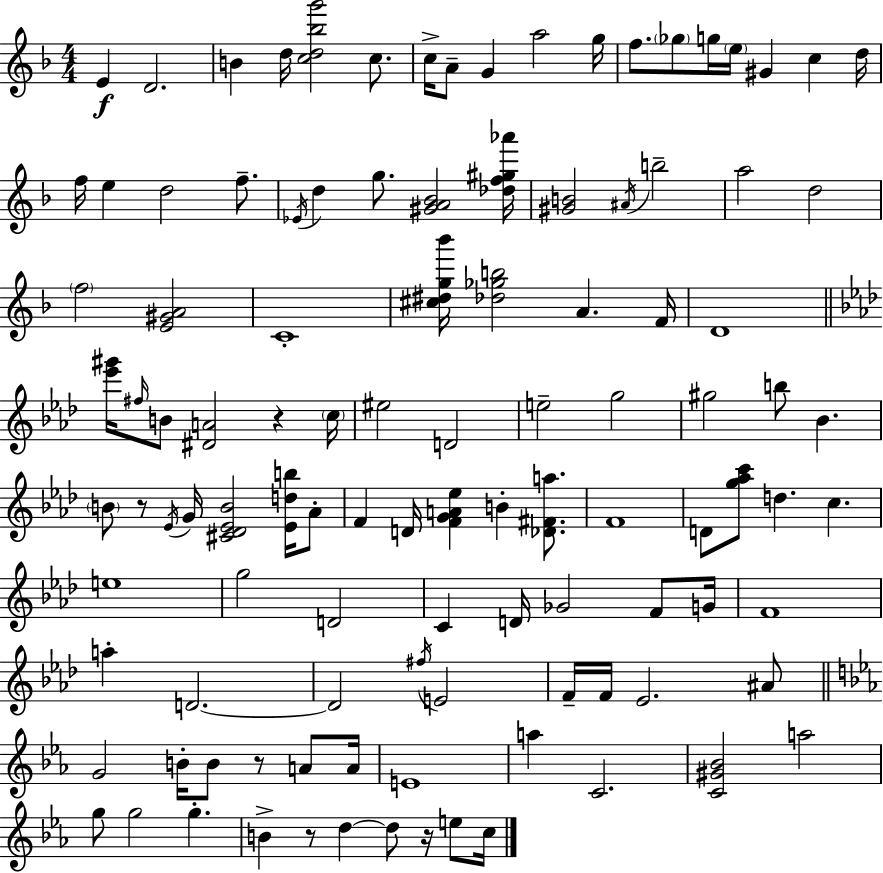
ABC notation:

X:1
T:
M:4/4
L:1/8
K:Dm
!f!E2 D6 | =B2 d/2 [cd_bg']4 c3/2 | !accent!c/2 !tenuto!A G2 a4 g/2 | f3/2 _g =g/2 e/2 ^G2 c2 d/2 |
f/2 e2 d4 !tenuto!f3/2 | {/_E/2} d2 g3/2 [^GAB]4 [_df^g_a']/2 | [^G=B]4 {/^A/2} !tenuto!=b4 | a4 d4 |
f4 [E^GA]4 | .C8 | [^c^dgb']/2 [_d_g=b]4 A3 F/2 | D8 ||
K:Ab
[e'^g']/2 {^f/2} =B [^D=A]4 z2 c/2 | ^e4 =D4 | !tenuto!=e4 g4 | ^g4 =b _B3 |
=B z {/E/2} G/2 [^CDE=B]4 [E=d=b]/2 .A | F2 =D/2 [FG=Ae]2 .=B2 [_D^F=a]3/2 | F8 | =D [gac'] =d3 c3 |
=e8 | g4 =D4 | C2 =D/2 _G4 F =G/2 | F8 |
.=a2 =D6- | =D4 {/^f/2} =E4 | !tenuto!F/2 F/2 E6 ^A ||
K:Eb
G4 .=B/2 =B z =A =A/2 | =E8 | =a2 C6 | [C^GB]4 =a4 |
g g4 .g3 | !accent!=B2 z d2- d z/2 =e c/2 |]